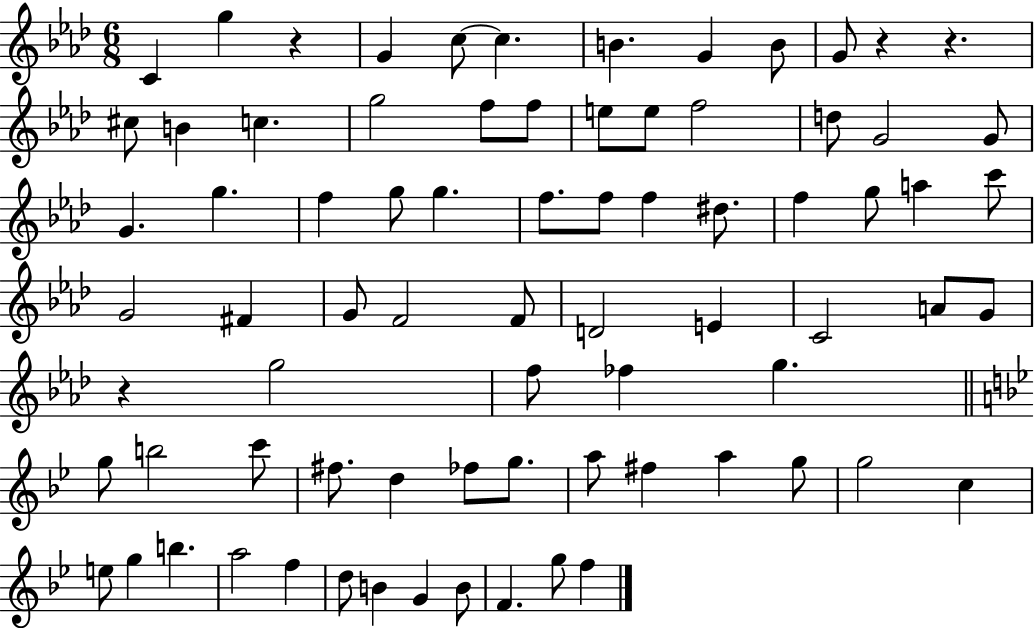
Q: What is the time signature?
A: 6/8